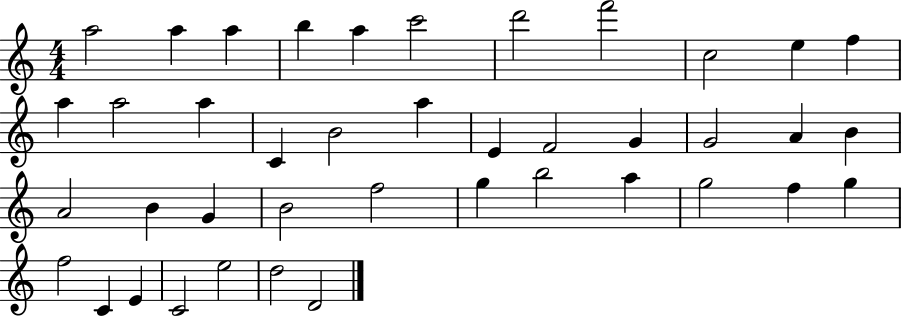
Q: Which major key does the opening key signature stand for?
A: C major